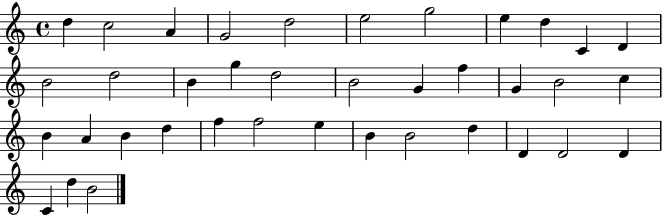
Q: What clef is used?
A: treble